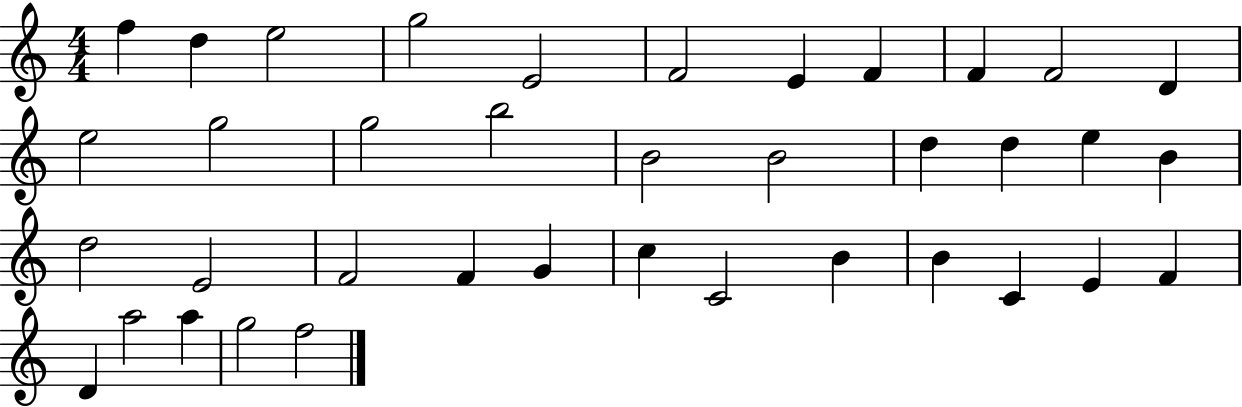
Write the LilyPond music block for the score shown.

{
  \clef treble
  \numericTimeSignature
  \time 4/4
  \key c \major
  f''4 d''4 e''2 | g''2 e'2 | f'2 e'4 f'4 | f'4 f'2 d'4 | \break e''2 g''2 | g''2 b''2 | b'2 b'2 | d''4 d''4 e''4 b'4 | \break d''2 e'2 | f'2 f'4 g'4 | c''4 c'2 b'4 | b'4 c'4 e'4 f'4 | \break d'4 a''2 a''4 | g''2 f''2 | \bar "|."
}